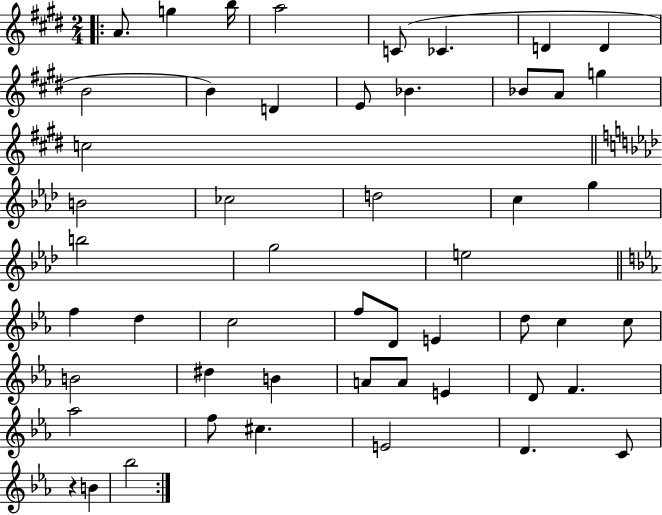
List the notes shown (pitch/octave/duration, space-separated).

A4/e. G5/q B5/s A5/h C4/e Cb4/q. D4/q D4/q B4/h B4/q D4/q E4/e Bb4/q. Bb4/e A4/e G5/q C5/h B4/h Cb5/h D5/h C5/q G5/q B5/h G5/h E5/h F5/q D5/q C5/h F5/e D4/e E4/q D5/e C5/q C5/e B4/h D#5/q B4/q A4/e A4/e E4/q D4/e F4/q. Ab5/h F5/e C#5/q. E4/h D4/q. C4/e R/q B4/q Bb5/h